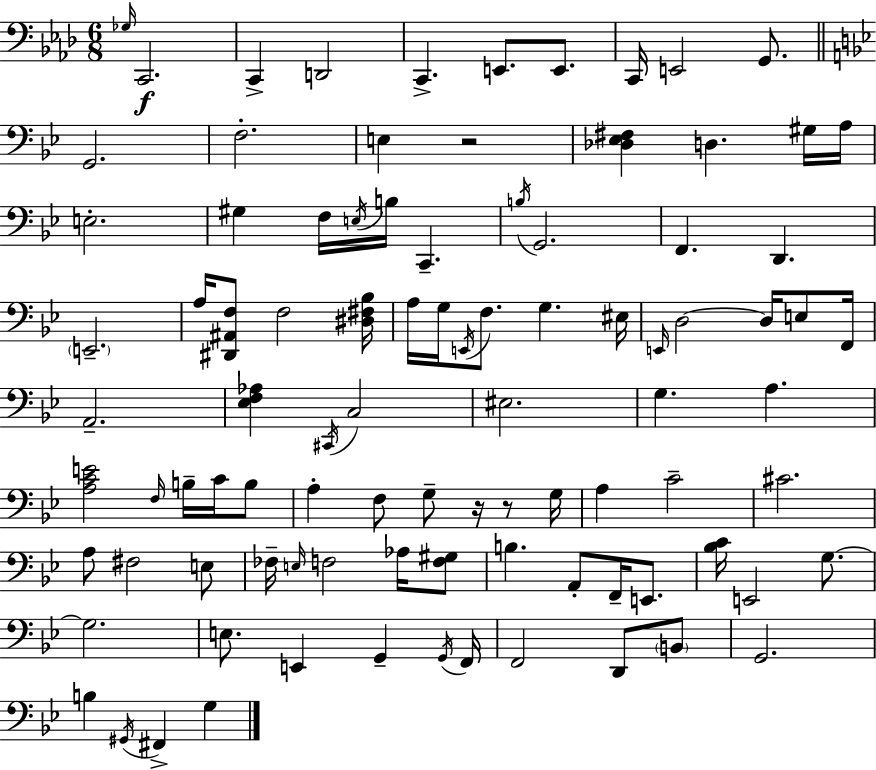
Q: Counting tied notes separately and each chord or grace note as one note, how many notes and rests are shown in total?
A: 94